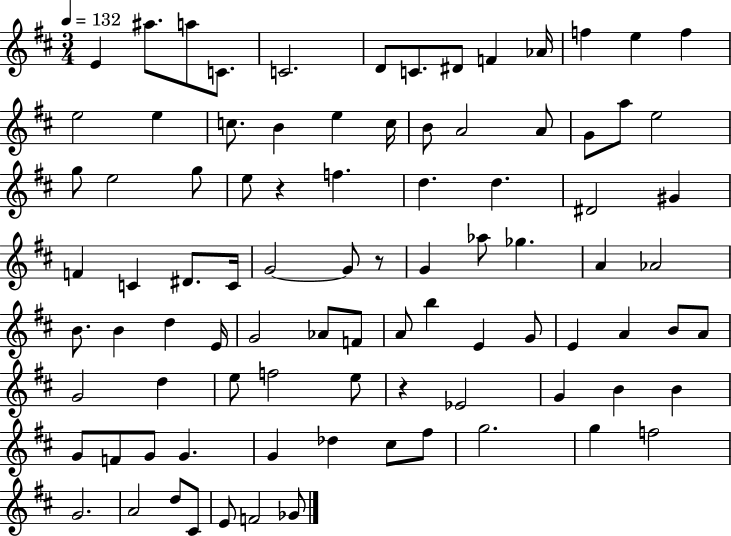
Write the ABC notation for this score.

X:1
T:
M:3/4
L:1/8
Q:1/4=132
K:D
E2 ^a3/2 =a =C3/2 | =C6 | D =C3/2 ^D =F2 _A/2 | =f2 e2 =f2 |
e4 e2 | =c3/2 B2 e2 =c/2 | B A4 A | G a e4 |
g e4 g | e z2 =f3 | d3 d3 | ^D4 ^G2 |
=F2 =C2 ^D3/2 =C/2 | G4- G z | G2 _a _g3 | A2 _A4 |
B3/2 B2 d2 E/2 | G4 _A =F | A b2 E2 G | E2 A2 B A |
G4 d2 | e =f4 e | z2 _E4 | G2 B2 B2 |
G =F G G3 | G2 _d2 c f | g6 | g2 =f4 |
G6 | A4 d C | E =F4 _G |]